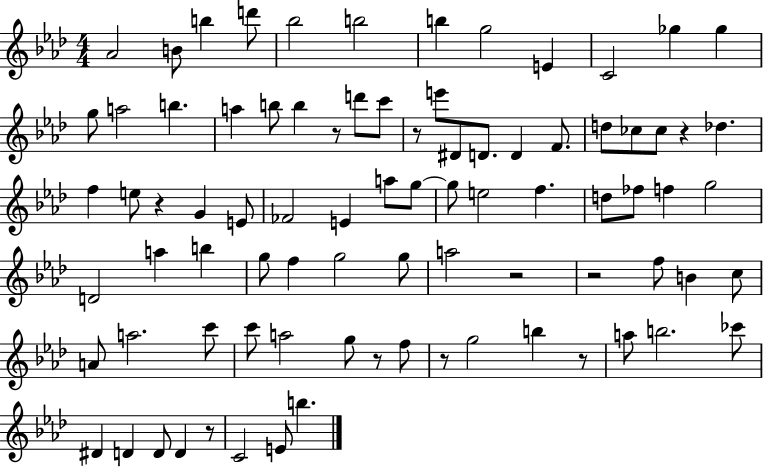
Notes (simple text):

Ab4/h B4/e B5/q D6/e Bb5/h B5/h B5/q G5/h E4/q C4/h Gb5/q Gb5/q G5/e A5/h B5/q. A5/q B5/e B5/q R/e D6/e C6/e R/e E6/e D#4/e D4/e. D4/q F4/e. D5/e Cb5/e Cb5/e R/q Db5/q. F5/q E5/e R/q G4/q E4/e Fb4/h E4/q A5/e G5/e G5/e E5/h F5/q. D5/e Fb5/e F5/q G5/h D4/h A5/q B5/q G5/e F5/q G5/h G5/e A5/h R/h R/h F5/e B4/q C5/e A4/e A5/h. C6/e C6/e A5/h G5/e R/e F5/e R/e G5/h B5/q R/e A5/e B5/h. Cb6/e D#4/q D4/q D4/e D4/q R/e C4/h E4/e B5/q.